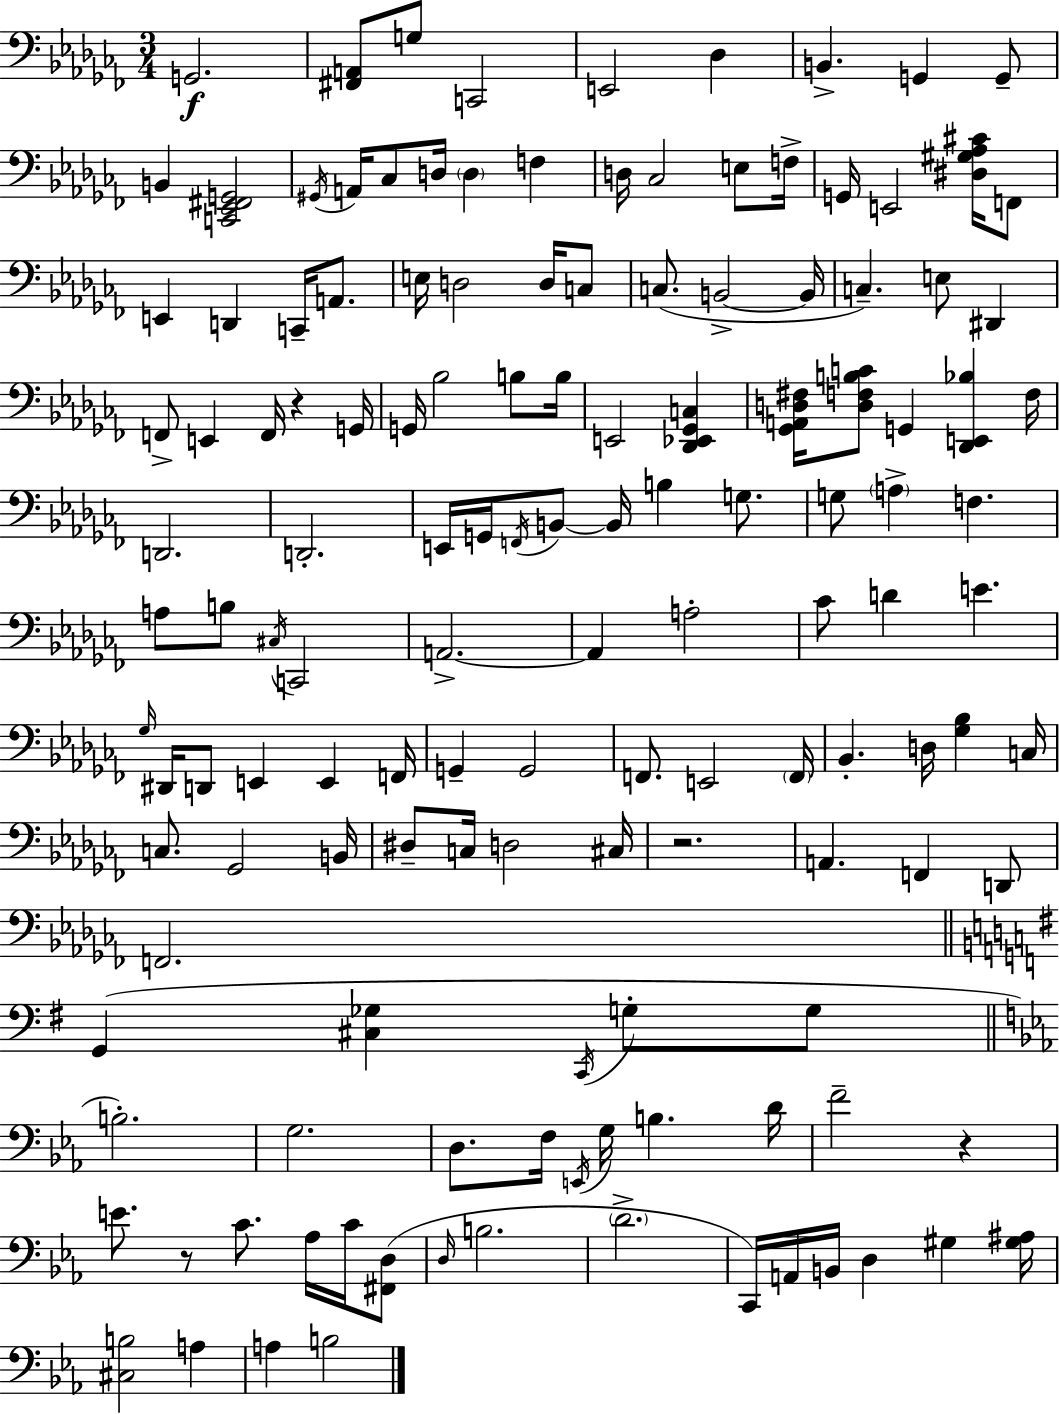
X:1
T:
M:3/4
L:1/8
K:Abm clef=bass
!f!=G,,6 | [^F,,=A,,] =G, =C,,4 | =E,,4 D,2 | !accent!=B,,3 =G,,2 !tenuto!=G,, |
=B,,2 [=C,,E,,^F,,=G,,]4 | {/^G,,/2} =A,,/2 C, =D,/2 =D,2 =F,2 | =D,/2 C,4 =E, !accent!=F,/2 | =G,,/2 =E,,4 [^D,^G,A,^C]/2 =F,, |
=E,,2 =D,,2 !tenuto!=C,,/2 =A,,3/2 | =E,/2 =D,4 =D,/2 =C, | (=C,3/2 !accent!=B,,4- =B,,/2 | !tenuto!=C,3) =E, ^D,,2 |
!accent!=F,, =E,,2 =F,,/2 z2 =G,,/2 | =G,,/2 B,4 =B, =B,/2 | =E,,4 [D,,_E,,G,,=C,]2 | [G,,=A,,=D,^F,]/2 [=D,=F,=B,=C] =G,,2 [_D,,=E,,_B,]2 =F,/2 |
=D,,6 | .=D,,6 | =E,,/2 =G,,/2 {/=F,,/2} =B,,- =B,,/2 =B,2 =G,3/2 | =G, !accent!=A,2 =F,3 |
=A, =B, {/^C,/2} =C,,4 | !accent!=A,,6- | =A,,2 .=A,4 | C =D2 =E3 |
{G,/2} ^D,,/2 =D,, =E,,2 =E,,2 =F,,/2 | !tenuto!=G,,2 =G,,4 | =F,,3/2 =E,,4 =F,,/2 | .B,,3 =D,/2 [G,B,]2 =C,/2 |
=C,3/2 G,,4 =B,,/2 | !tenuto!^D, =C,/2 =D,4 ^C,/2 | z6 | =A,,3 =F,,2 =D,, |
=F,,6 ||
K:G clef=bass
(G,,2 [^C,_G,]2 {/=C,,/2} .=G, =G, ||
K:Eb clef=bass
.=B,6) | G,6 | D,3/2 F,/2 {/=E,,/2} G,/2 =B,3 D/2 | !tenuto!F4 z2 |
=E3/2 z C3/2 A,/2 C/2 ([^F,,D,] | {D,/2} =B,6 | !accent!D6 | C,,/2) =A,,/2 =B,,/2 D,2 ^G,2 [^G,^A,]/2 |
[^C,=B,]4 =A,2 | =A,2 =B,4 |]